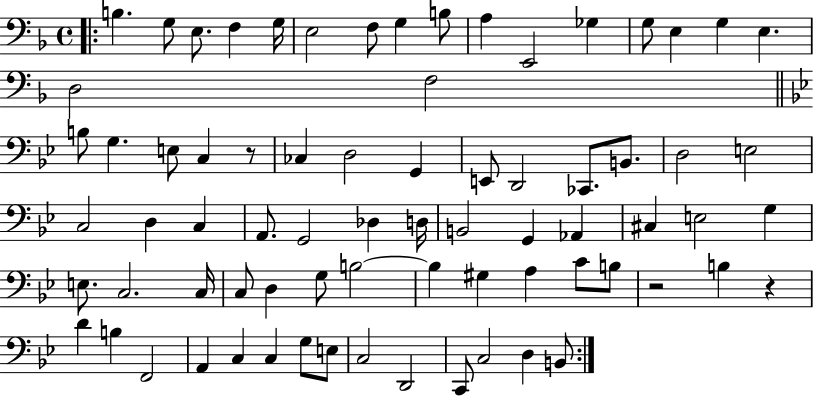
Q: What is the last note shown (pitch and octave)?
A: B2